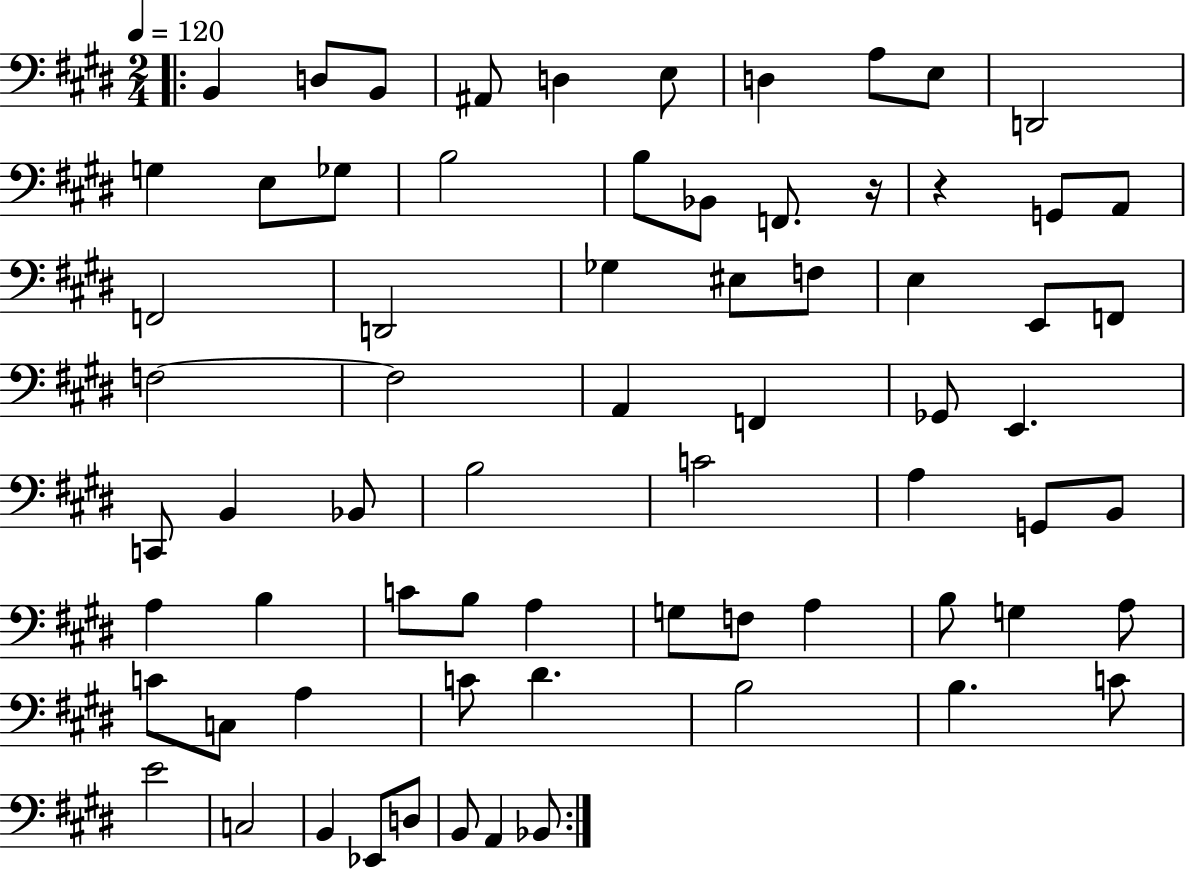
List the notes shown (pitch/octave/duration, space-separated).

B2/q D3/e B2/e A#2/e D3/q E3/e D3/q A3/e E3/e D2/h G3/q E3/e Gb3/e B3/h B3/e Bb2/e F2/e. R/s R/q G2/e A2/e F2/h D2/h Gb3/q E#3/e F3/e E3/q E2/e F2/e F3/h F3/h A2/q F2/q Gb2/e E2/q. C2/e B2/q Bb2/e B3/h C4/h A3/q G2/e B2/e A3/q B3/q C4/e B3/e A3/q G3/e F3/e A3/q B3/e G3/q A3/e C4/e C3/e A3/q C4/e D#4/q. B3/h B3/q. C4/e E4/h C3/h B2/q Eb2/e D3/e B2/e A2/q Bb2/e